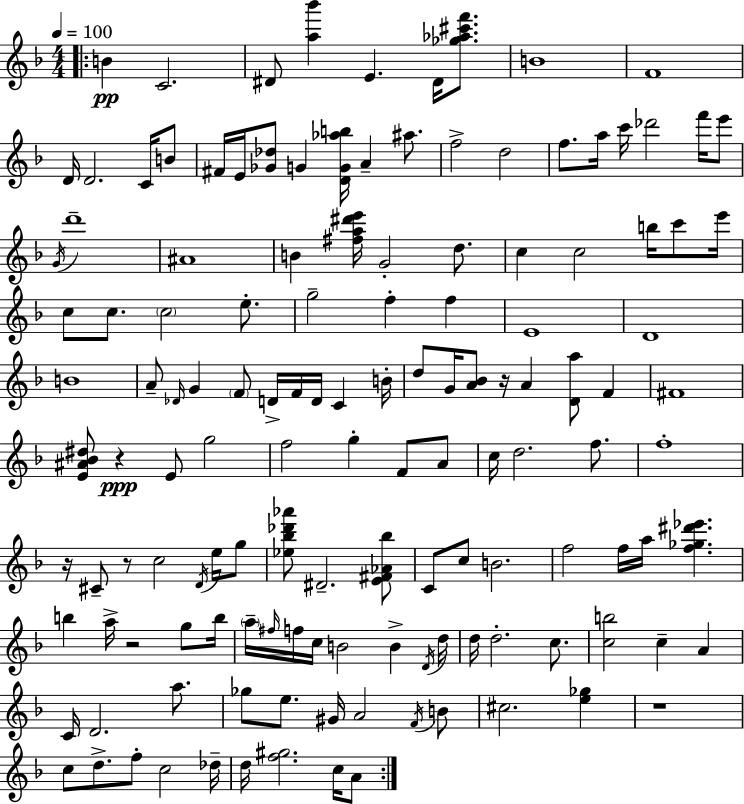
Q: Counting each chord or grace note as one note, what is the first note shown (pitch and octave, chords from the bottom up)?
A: B4